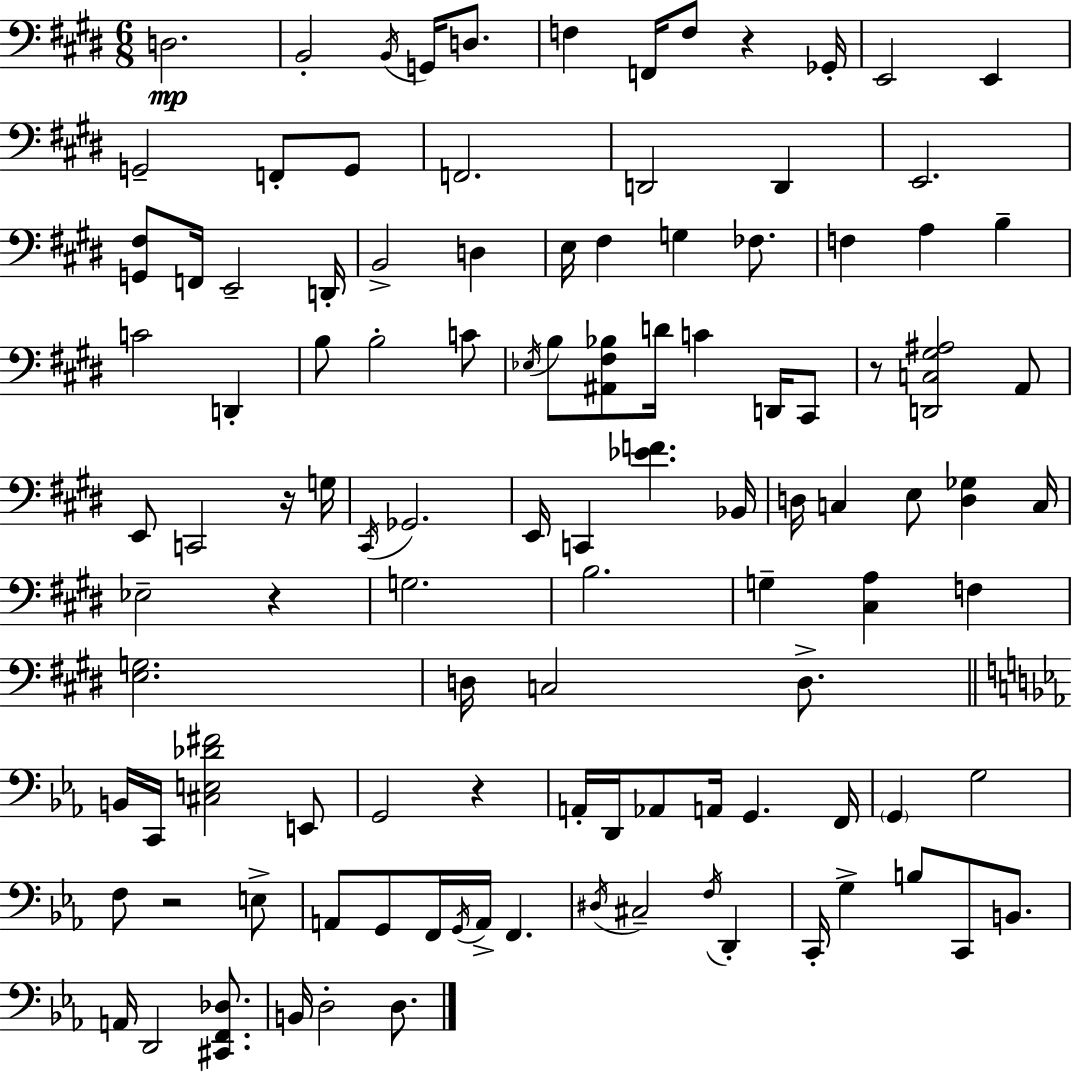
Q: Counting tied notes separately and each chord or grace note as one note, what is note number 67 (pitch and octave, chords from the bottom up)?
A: D3